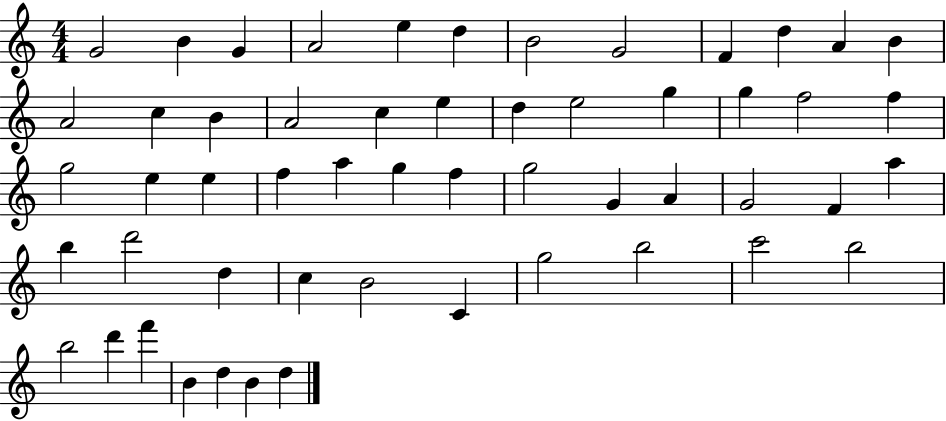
G4/h B4/q G4/q A4/h E5/q D5/q B4/h G4/h F4/q D5/q A4/q B4/q A4/h C5/q B4/q A4/h C5/q E5/q D5/q E5/h G5/q G5/q F5/h F5/q G5/h E5/q E5/q F5/q A5/q G5/q F5/q G5/h G4/q A4/q G4/h F4/q A5/q B5/q D6/h D5/q C5/q B4/h C4/q G5/h B5/h C6/h B5/h B5/h D6/q F6/q B4/q D5/q B4/q D5/q